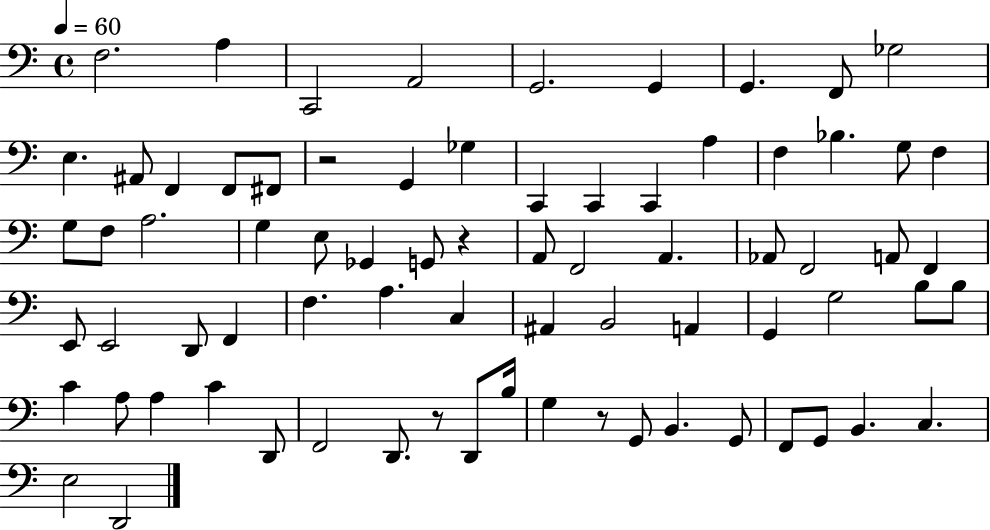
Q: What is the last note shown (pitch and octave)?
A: D2